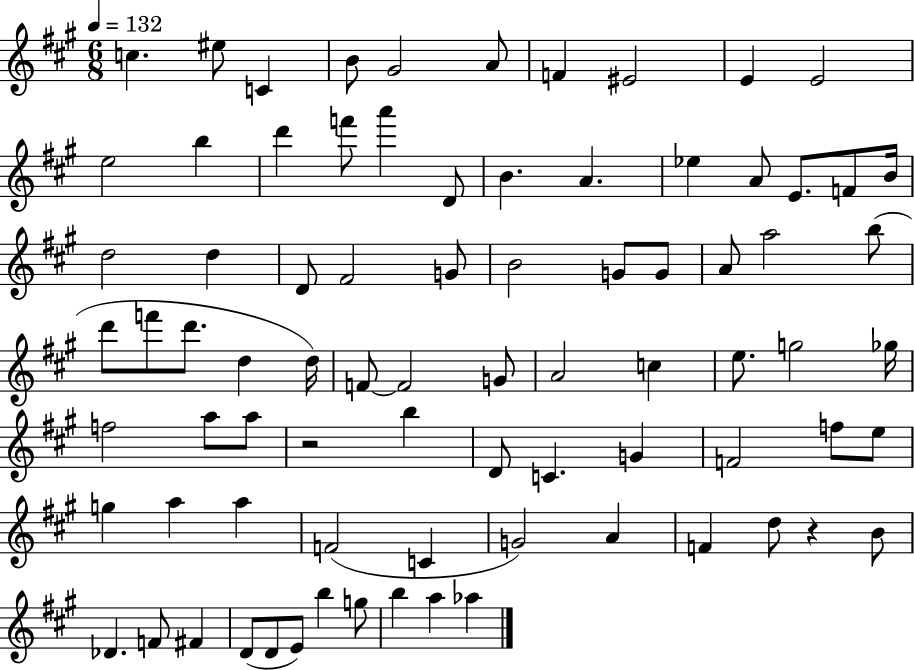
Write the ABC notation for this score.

X:1
T:
M:6/8
L:1/8
Q:1/4=132
K:A
=c3 ^e =C2 | B G4 A | =F2 ^E4 | E2 E4 |
e4 b2 | d'2 =f' a'2 D | B3 A3 | _e2 A =E3/2 =F B/2 |
d4 d2 | D F4 =G | B4 =G =G | A a4 (b |
d' =f' d'3/2 d2 d/2) | =F- =F4 =G | A4 =c2 | e3/2 =g4 _g/2 |
=f4 a a | z4 b2 | D =C3 =G2 | =F4 =f e |
=g2 a2 a2 | (=F4 =C2 | =G4) A2 | =F2 d z2 B |
_D3 =F ^F2 | (D D E) b2 =g | b2 a2 _a2 |]